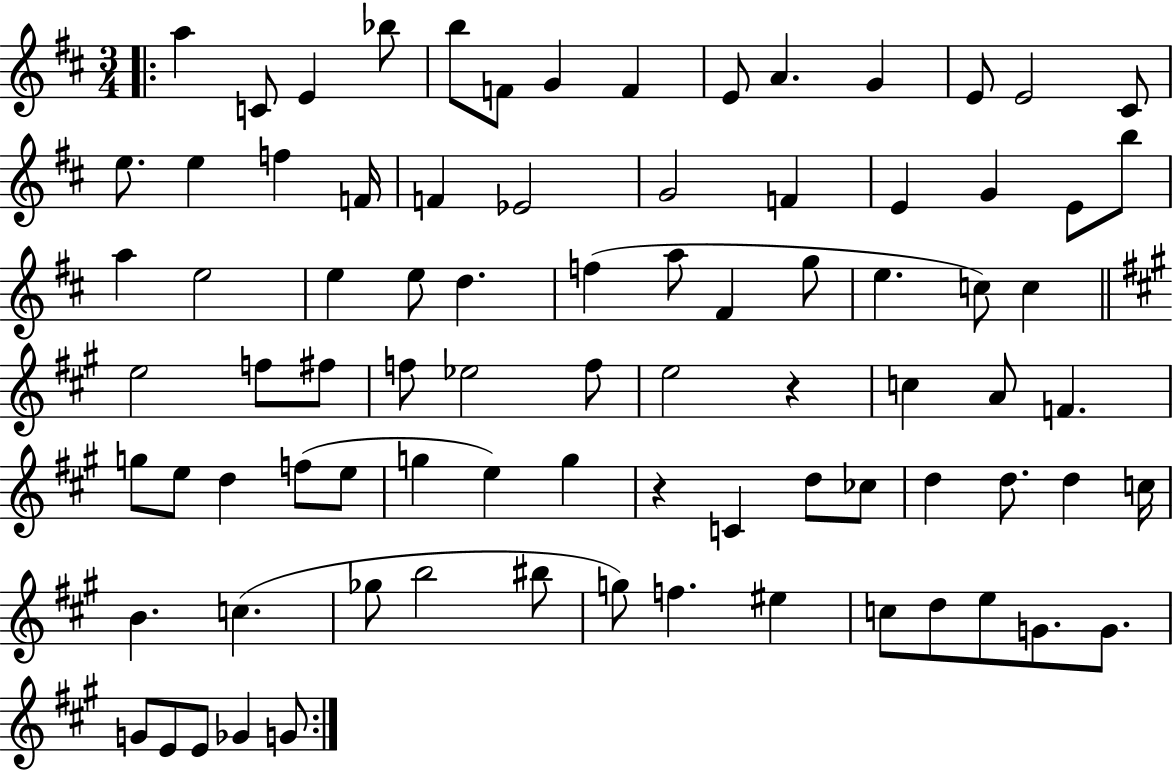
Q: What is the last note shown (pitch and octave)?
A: G4